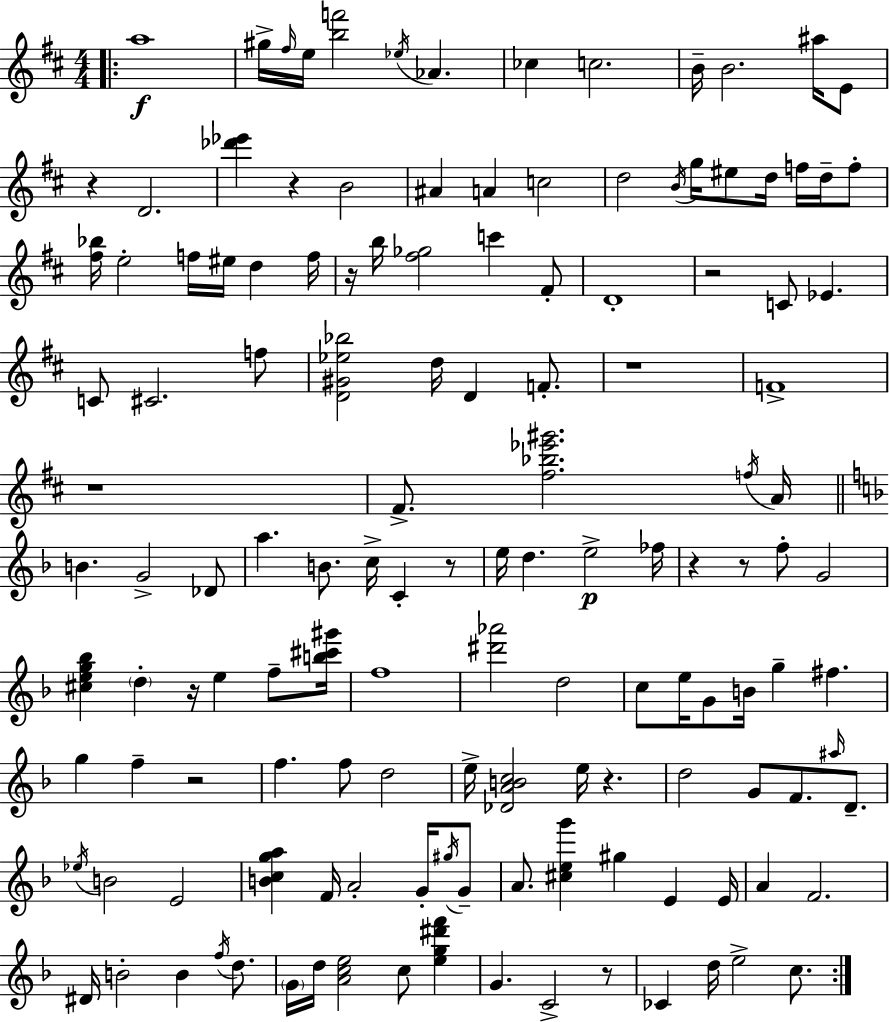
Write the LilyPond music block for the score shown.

{
  \clef treble
  \numericTimeSignature
  \time 4/4
  \key d \major
  \repeat volta 2 { \bar ".|:" a''1\f | gis''16-> \grace { fis''16 } e''16 <b'' f'''>2 \acciaccatura { ees''16 } aes'4. | ces''4 c''2. | b'16-- b'2. ais''16 e'8 | \break r4 d'2. | <des''' ees'''>4 r4 b'2 | ais'4 a'4 c''2 | d''2 \acciaccatura { b'16 } g''16 eis''8 d''16 f''16 d''16-- f''8-. | \break <fis'' bes''>16 e''2-. f''16 eis''16 d''4 f''16 | r16 b''16 <fis'' ges''>2 c'''4 fis'8-. | d'1-. | r2 c'8 ees'4. | \break c'8 cis'2. f''8 | <d' gis' ees'' bes''>2 d''16 d'4 f'8.-. | r1 | f'1-> | \break r1 | fis'8.-> <fis'' bes'' ees''' gis'''>2. \acciaccatura { f''16 } a'16 | \bar "||" \break \key f \major b'4. g'2-> des'8 | a''4. b'8. c''16-> c'4-. r8 | e''16 d''4. e''2->\p fes''16 | r4 r8 f''8-. g'2 | \break <cis'' e'' g'' bes''>4 \parenthesize d''4-. r16 e''4 f''8-- <b'' cis''' gis'''>16 | f''1 | <dis''' aes'''>2 d''2 | c''8 e''16 g'8 b'16 g''4-- fis''4. | \break g''4 f''4-- r2 | f''4. f''8 d''2 | e''16-> <des' a' b' c''>2 e''16 r4. | d''2 g'8 f'8. \grace { ais''16 } d'8.-- | \break \acciaccatura { ees''16 } b'2 e'2 | <b' c'' g'' a''>4 f'16 a'2-. g'16-. \acciaccatura { gis''16 } g'8-- | a'8. <cis'' e'' g'''>4 gis''4 e'4 e'16 | a'4 f'2. | \break dis'16 b'2-. b'4 \acciaccatura { f''16 } d''8. | \parenthesize g'16 d''16 <a' c'' e''>2 c''8 <e'' g'' dis''' f'''>4 | g'4. c'2-> r8 | ces'4 d''16 e''2-> c''8. | \break }
}